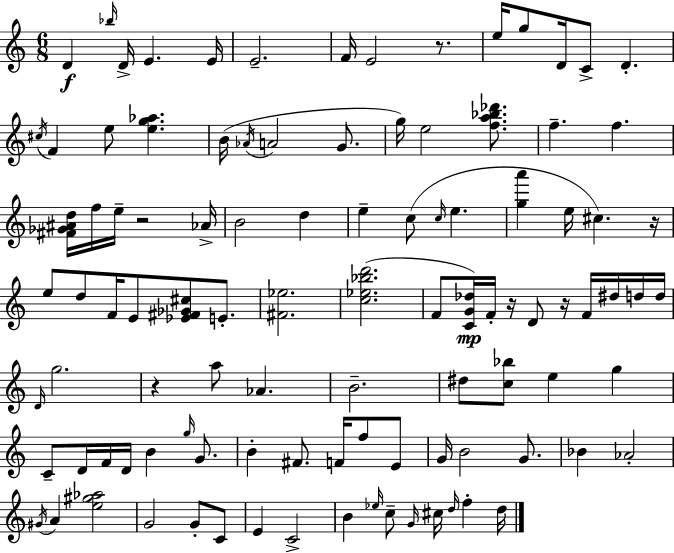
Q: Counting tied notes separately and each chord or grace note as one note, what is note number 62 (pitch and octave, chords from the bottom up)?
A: [C5,Bb5]